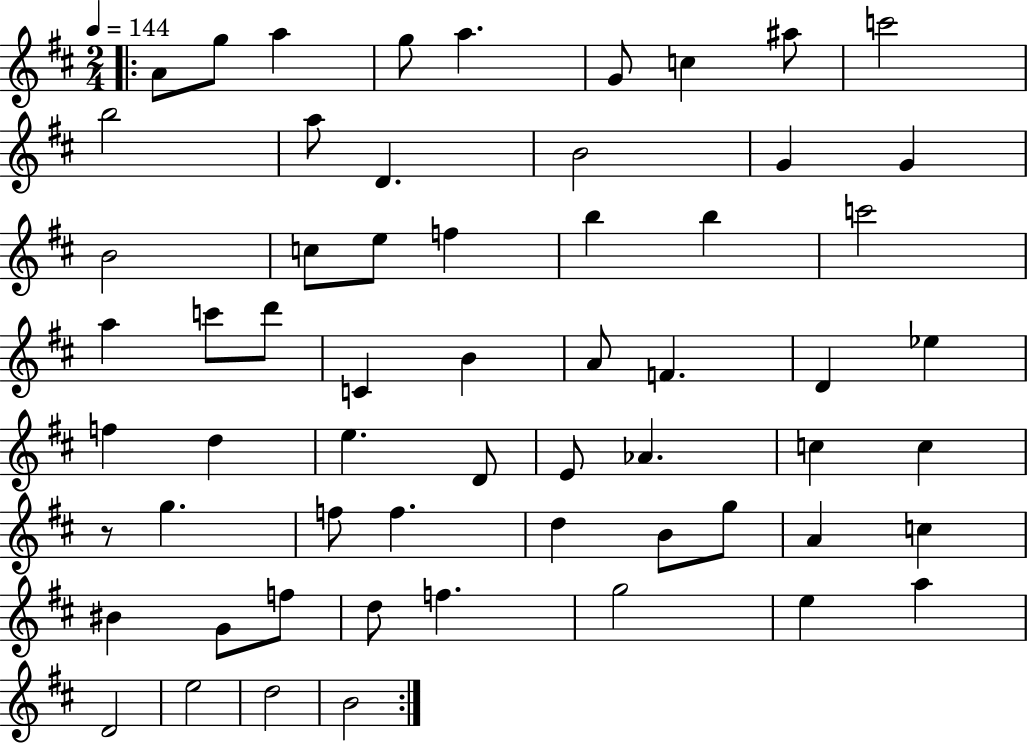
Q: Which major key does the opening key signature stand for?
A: D major